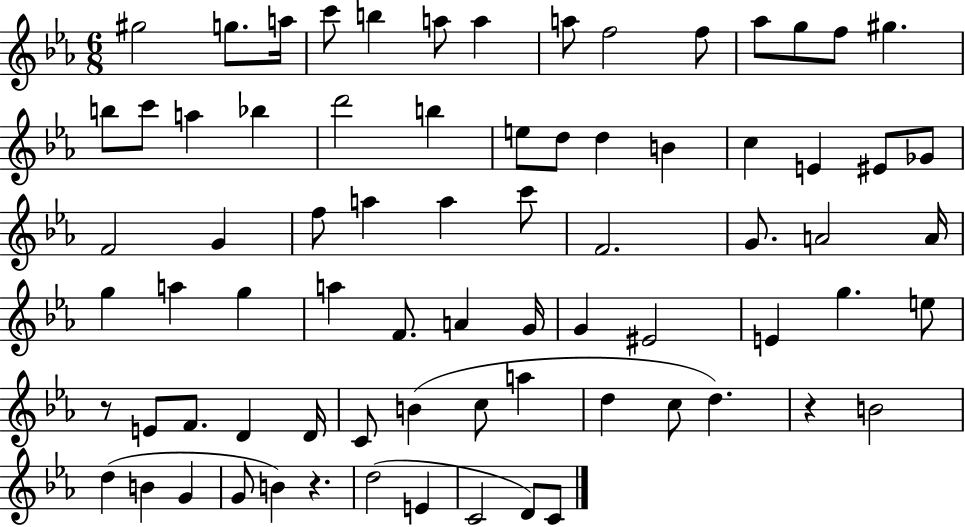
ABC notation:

X:1
T:
M:6/8
L:1/8
K:Eb
^g4 =g3/2 =a/2 | c' =b2 =a =a2 | =a f4 f | a g f ^g3 |
=b c' =a2 _b2 | d'4 =b2 | =e d d2 =B2 | c2 =E2 ^E _G |
F4 G2 | f =a2 =a2 c' | F6 | G3/2 =A4 =A/2 |
g2 =a2 g2 | =a2 F3/2 =A2 G/2 | G2 ^E4 | =E2 g3 =e |
z =E F3/2 D2 D/2 | C (=B2 c =a2 | d2 c d3) | z2 =B4 |
(d2 =B2 G2 | G =B2) z3 | (d4 =E2 | C4 D) C |]